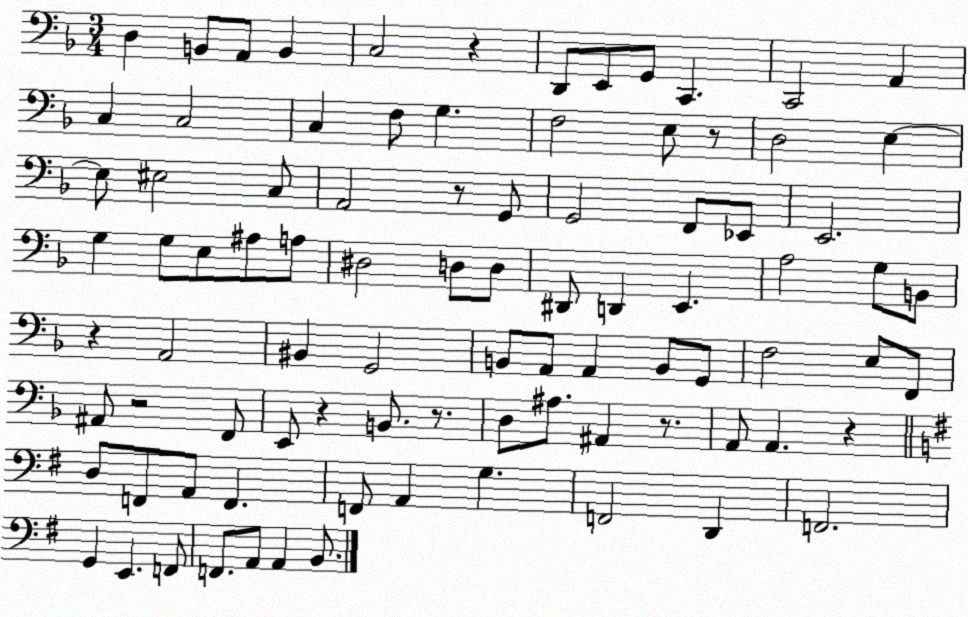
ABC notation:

X:1
T:
M:3/4
L:1/8
K:F clef=bass
D,2 =B,, A,, =B,,2 | C,4 z2 | D,, E,, G,, C,,3 | C,,4 A,,2 |
C,2 C,4 | C,2 F, G,3 | F,4 E, z | D,4 E,2- |
E, ^E,4 C, | A,,4 z G,, | G,,4 F,, _E,, | E,,6 |
G,2 G, E, ^A, =A, | ^D,4 =D, =D, | ^D,, =D,,2 E,,3 | A,4 G, =B,, |
z2 A,,4 | ^B,,2 G,,4 | =B,, A,, A,,2 =B,, G,, | F,4 E, F,, |
^A,, z4 F,, | E,, z2 =B,,3/2 z3/2 | D, ^A,3/2 ^A,,2 z3/2 | A,, A,,3 z2 ||
K:G clef=bass
D, =F,, A,, =F,,3 | =F,, A,,2 G,3 | =F,,4 D,,2 | =F,,6 |
G,,2 E,,3 =F,, | =F,,3/2 A,, A,,2 B,,3/2 |]